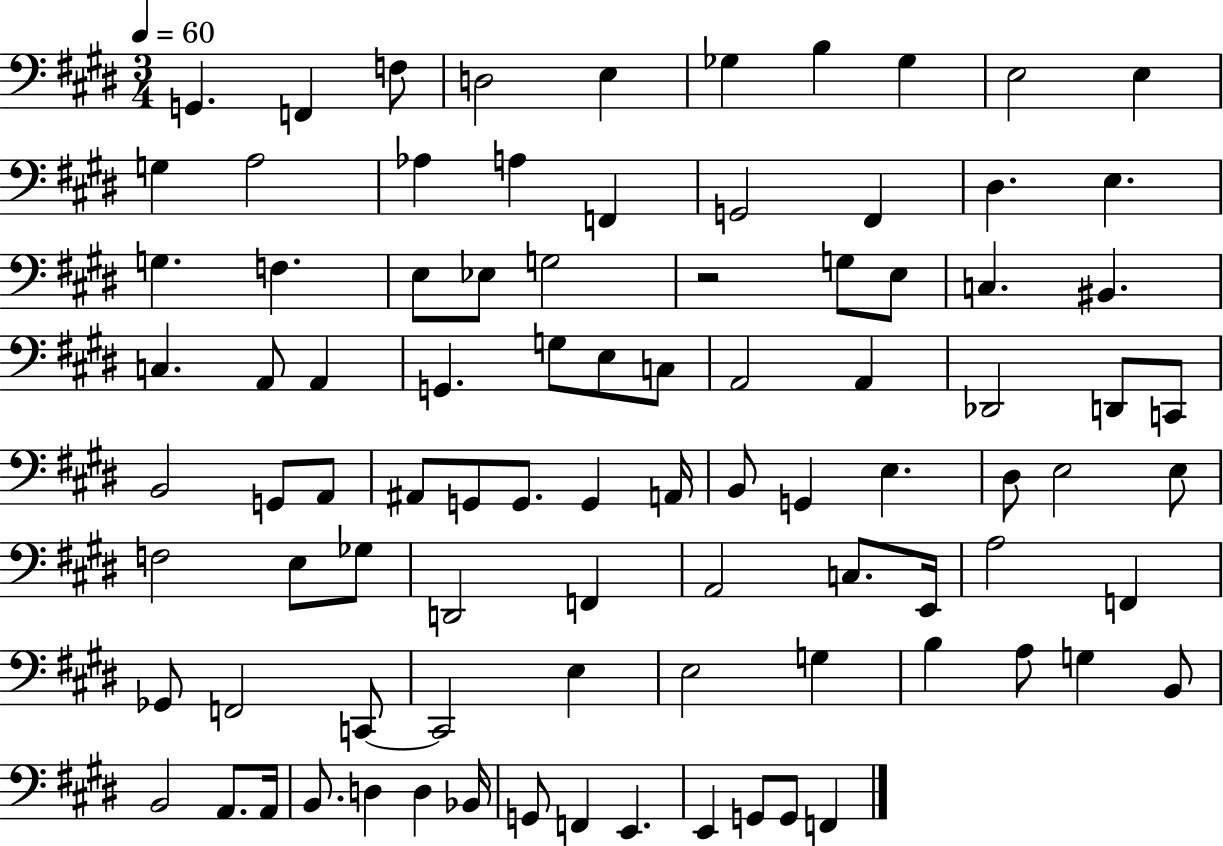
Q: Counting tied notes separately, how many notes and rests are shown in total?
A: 90